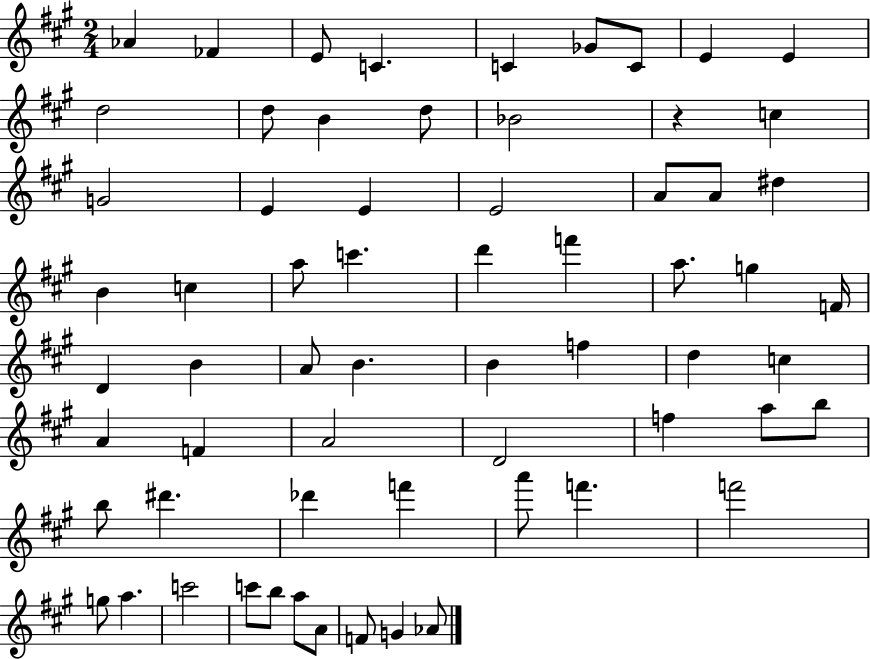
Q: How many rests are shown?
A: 1